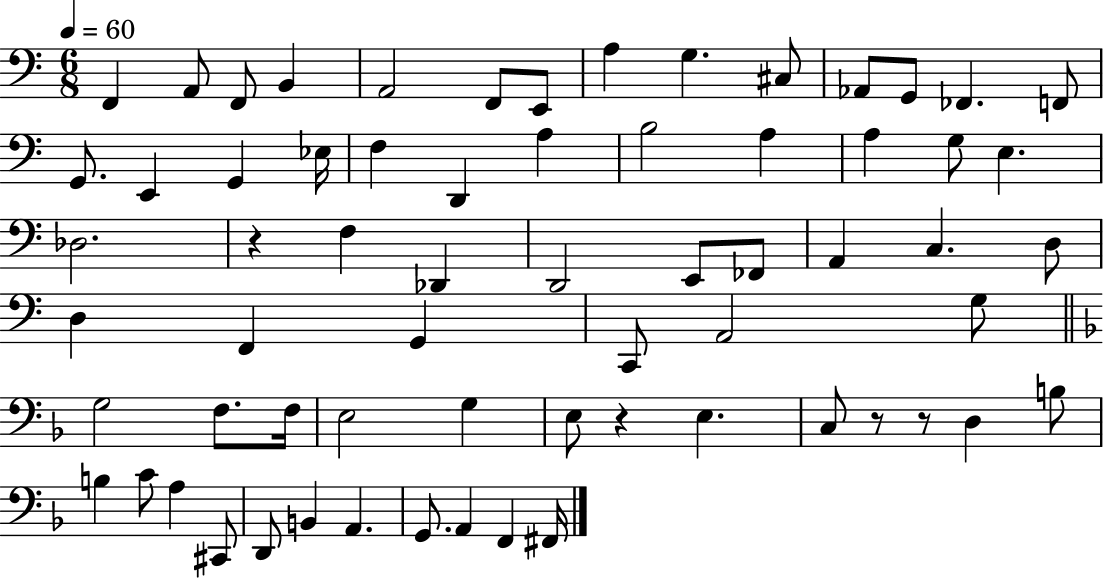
F2/q A2/e F2/e B2/q A2/h F2/e E2/e A3/q G3/q. C#3/e Ab2/e G2/e Fb2/q. F2/e G2/e. E2/q G2/q Eb3/s F3/q D2/q A3/q B3/h A3/q A3/q G3/e E3/q. Db3/h. R/q F3/q Db2/q D2/h E2/e Fb2/e A2/q C3/q. D3/e D3/q F2/q G2/q C2/e A2/h G3/e G3/h F3/e. F3/s E3/h G3/q E3/e R/q E3/q. C3/e R/e R/e D3/q B3/e B3/q C4/e A3/q C#2/e D2/e B2/q A2/q. G2/e. A2/q F2/q F#2/s